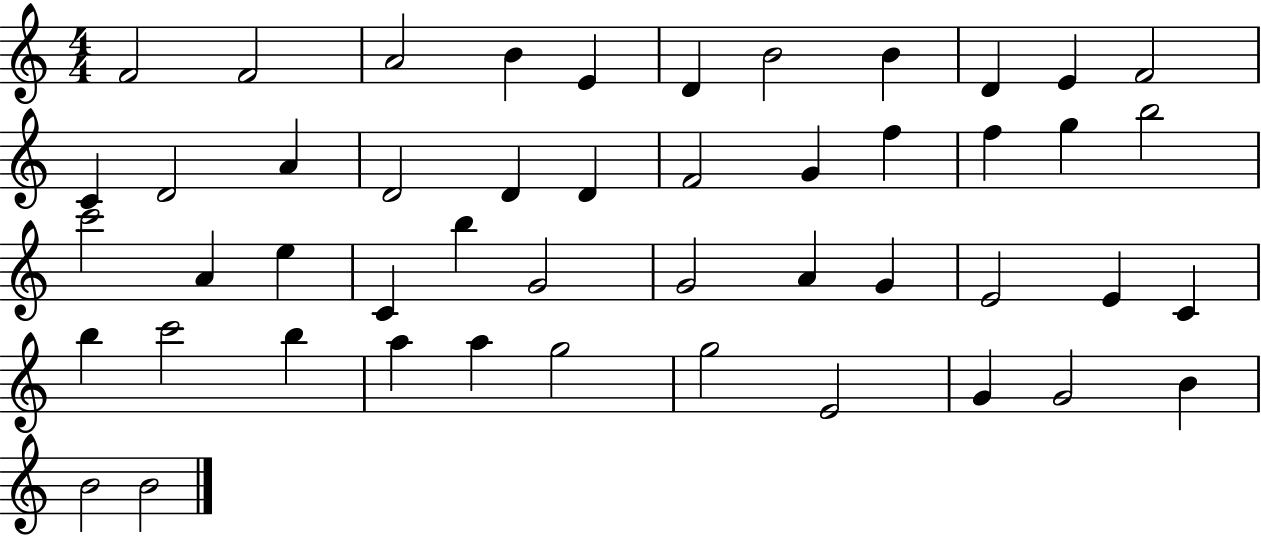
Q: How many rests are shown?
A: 0